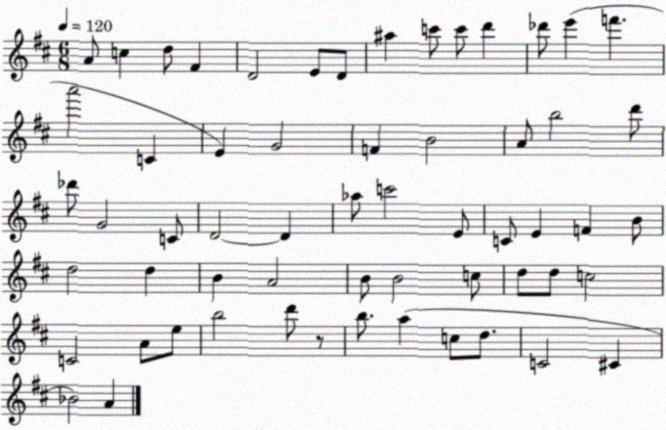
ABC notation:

X:1
T:
M:6/8
L:1/8
Q:1/4=120
K:D
A =c2 d F2 | D4 E D | ^a2 =c' =c' d'2 | _d' (e'2 =f'3 |
a'4 =C2 | E2) G4 | =F2 B4 | A b4 d' |
_d' G4 =C | D4- D2 | _a =c'4 E | =C E2 =F2 B |
d4 d2 | B2 A4 | B B4 =c | d d =c4 |
=C4 A e | b4 d' z | b3/2 (a2 =c d3/2 | =C4 ^C2 |
_B4) A2 |]